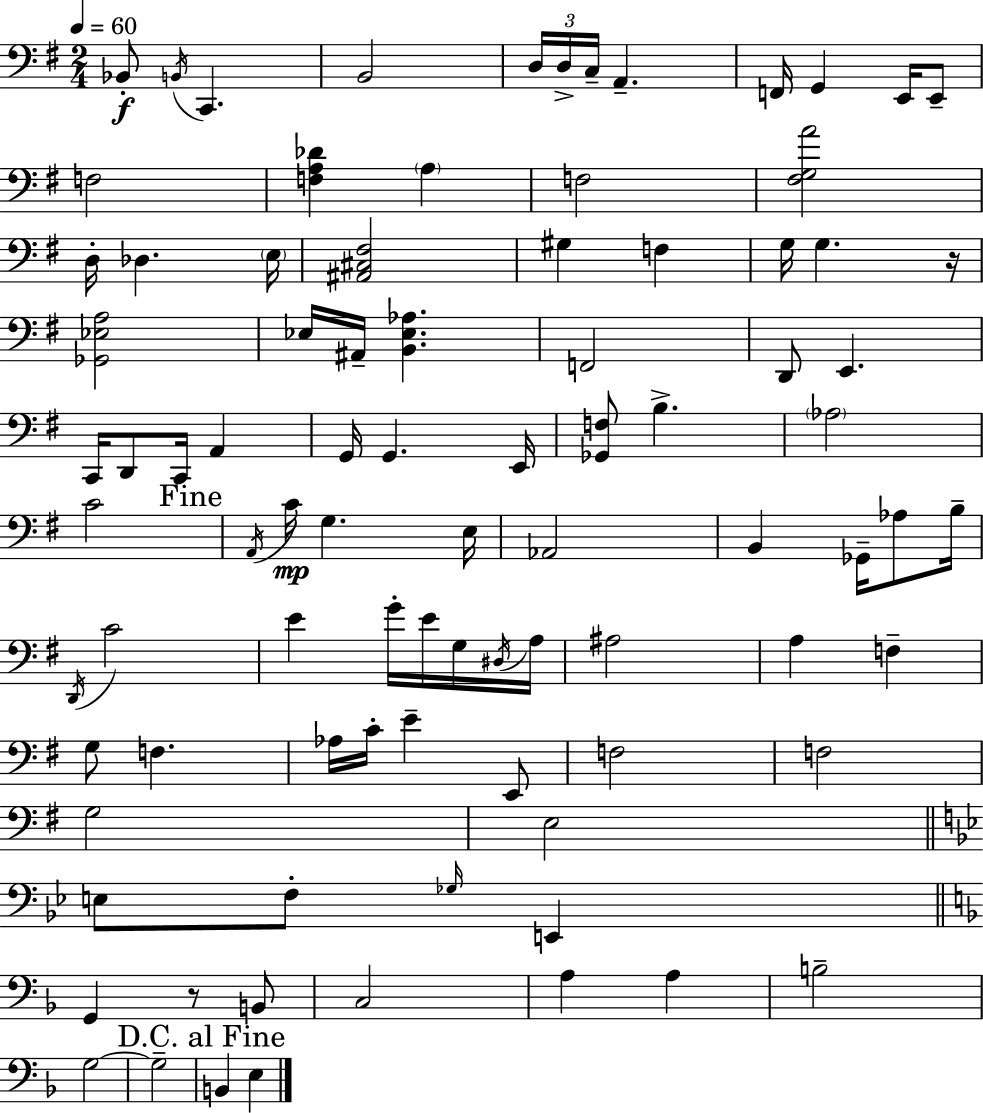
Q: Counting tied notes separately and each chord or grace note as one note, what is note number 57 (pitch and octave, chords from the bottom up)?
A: E4